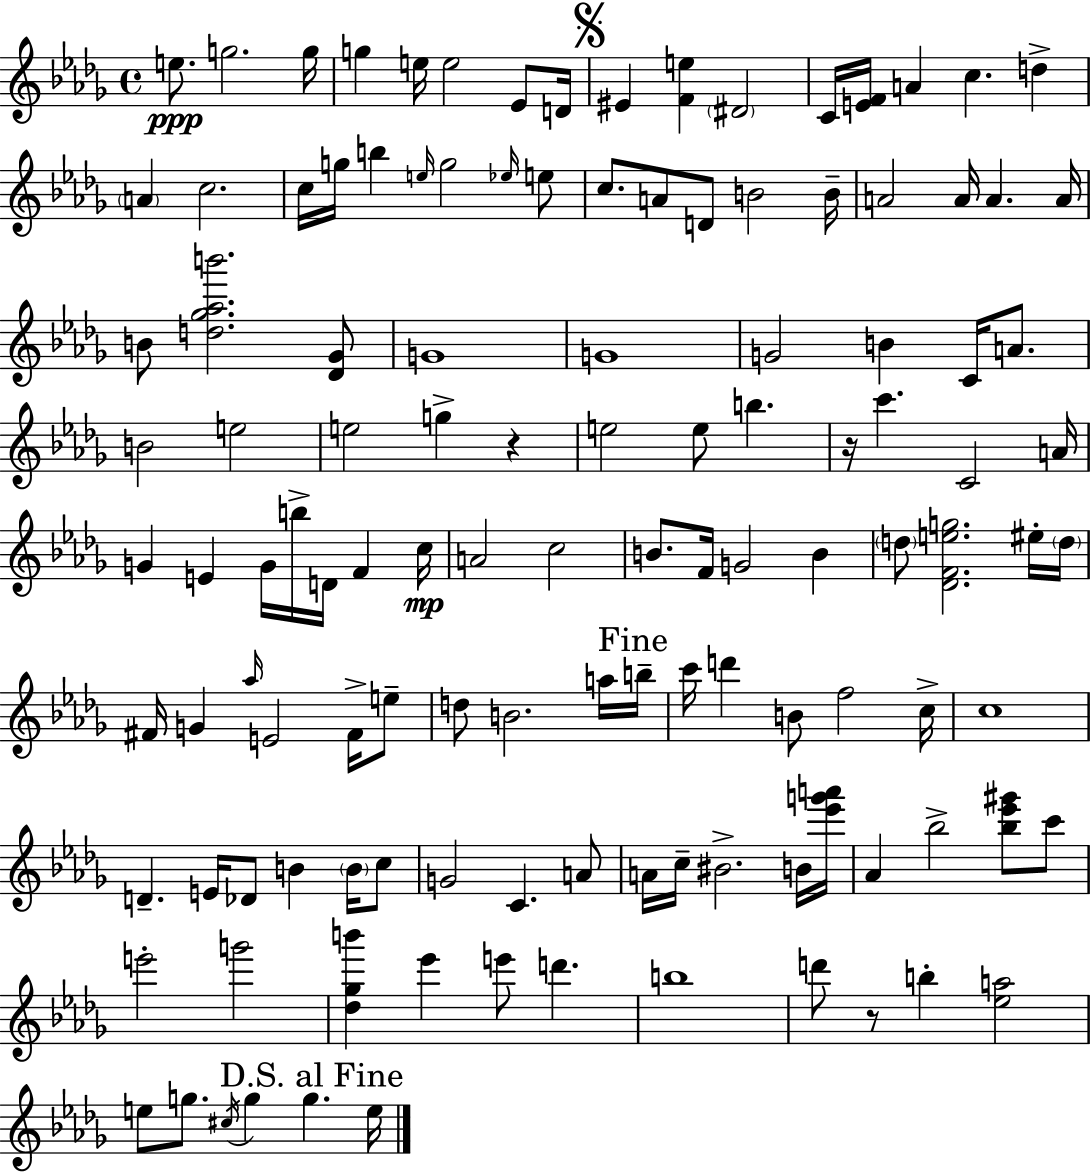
X:1
T:
M:C
L:1/8
K:Bbm
!ppp!=e3/2 =g6 =g/2 | =g2 =e/2 =e4 _E =D/2 !segno!| ^E2 [F=e]2 ^D4 | C/2 [=EF]/2 =A2 c3 !accent!=d2 |
=A2 c6 | c/2 =g/2 =b2 {=e/2} =g4 {_e/2} =e | c3/2 =A =D =B4 !tenuto!=B/2 | =A4 =A/2 =A3 =A/2 |
=B [=dga=b']6 [_DG] | =G8 | =G8 | =G4 =B2 C/2 =A3/2 |
=B4 =e4 | =e4 !accent!=g2 z2 | =e4 =e =b3 | z/2 c'3 C4 =A/2 |
=G2 =E2 =G/2 !accent!=b/2 =D/2 F2 !mp!c/2 | =A4 c4 | =B3/2 F/2 =G4 =B2 | =d [_DF=e=g]6 .^e/2 =d/2 |
^F/2 =G2 {a/2} =E4 !accent!^F/2 !tenuto!=e | =d =B6 =a/2 !tenuto!=b/2 "^Fine"| c'/2 =d'2 =B f4 !accent!c/2 | c8 |
!tenuto!=D3 =E/2 _D =B2 =B/2 c | =G4 C3 =A | =A/2 !tenuto!c/2 !accent!^B6 =B/2 [e'=g'=a']/2 | A2 !accent!b4 [be'^g'] c' |
.=e'4 =g'4 | [dg=b']2 e'2 =e' =d'3 | =b8 | =d' z .=b2 [e=a]4 |
=e =g3/2 {/^c/2} =g2 =g3 =e/2 "^D.S. al Fine"|]